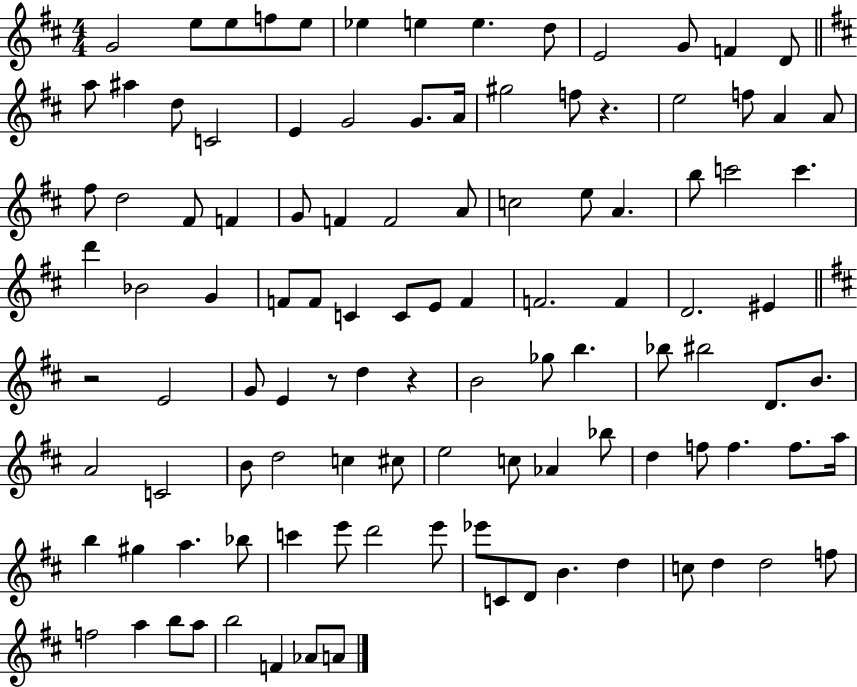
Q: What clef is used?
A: treble